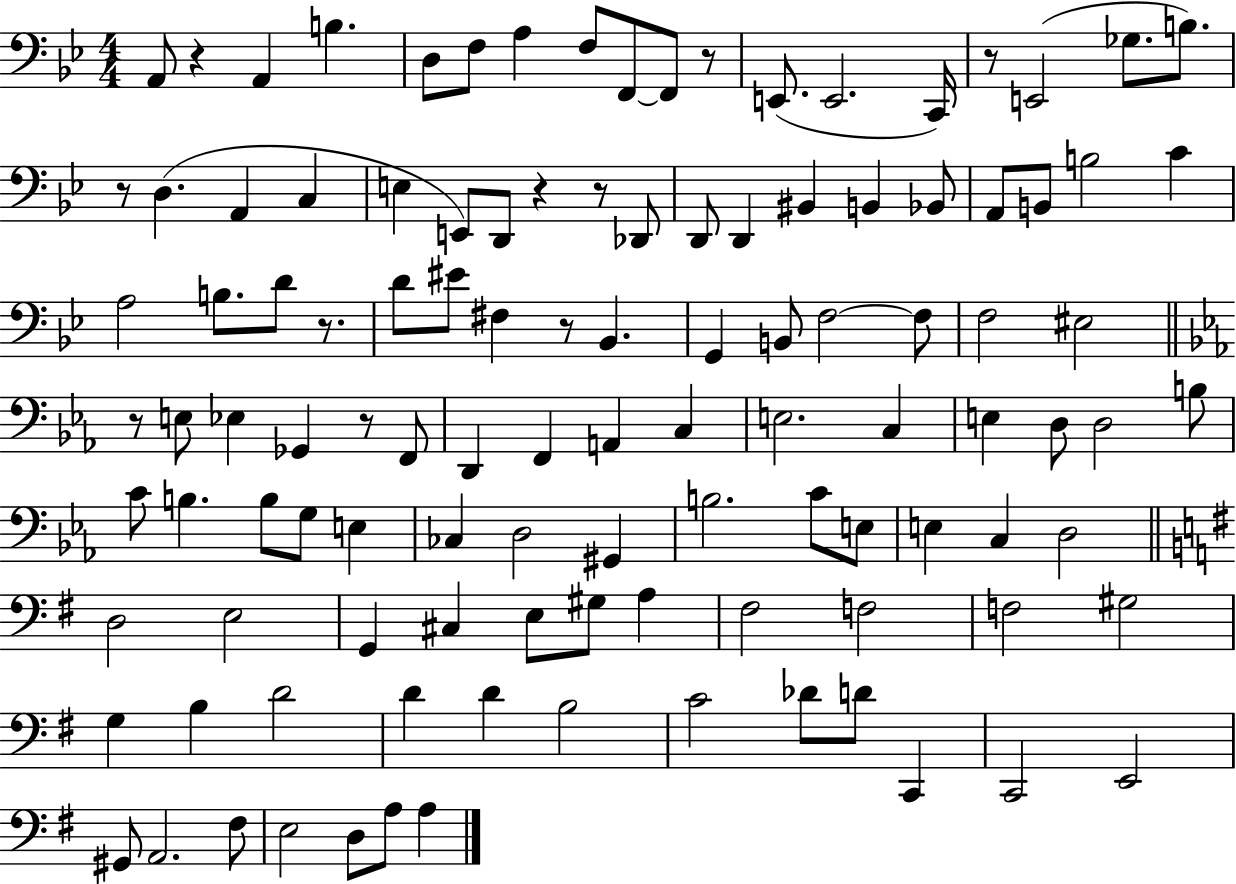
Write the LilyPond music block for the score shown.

{
  \clef bass
  \numericTimeSignature
  \time 4/4
  \key bes \major
  a,8 r4 a,4 b4. | d8 f8 a4 f8 f,8~ f,8 r8 | e,8.( e,2. c,16) | r8 e,2( ges8. b8.) | \break r8 d4.( a,4 c4 | e4 e,8) d,8 r4 r8 des,8 | d,8 d,4 bis,4 b,4 bes,8 | a,8 b,8 b2 c'4 | \break a2 b8. d'8 r8. | d'8 eis'8 fis4 r8 bes,4. | g,4 b,8 f2~ f8 | f2 eis2 | \break \bar "||" \break \key ees \major r8 e8 ees4 ges,4 r8 f,8 | d,4 f,4 a,4 c4 | e2. c4 | e4 d8 d2 b8 | \break c'8 b4. b8 g8 e4 | ces4 d2 gis,4 | b2. c'8 e8 | e4 c4 d2 | \break \bar "||" \break \key e \minor d2 e2 | g,4 cis4 e8 gis8 a4 | fis2 f2 | f2 gis2 | \break g4 b4 d'2 | d'4 d'4 b2 | c'2 des'8 d'8 c,4 | c,2 e,2 | \break gis,8 a,2. fis8 | e2 d8 a8 a4 | \bar "|."
}